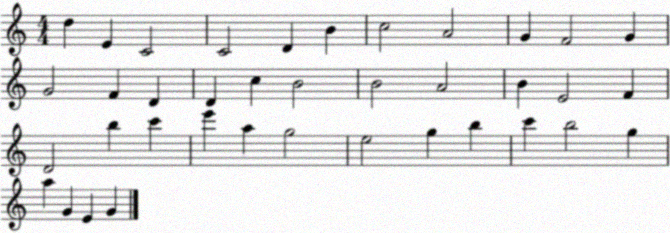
X:1
T:
M:4/4
L:1/8
K:C
d2 E2 C4 | C4 D2 B2 | c4 A4 | G2 F4 G2 |
G4 F2 D2 | D2 c2 B4 | B4 A4 | B2 E4 F2 |
D4 b2 c'2 | e'2 a2 g4 | e4 g2 b2 | c'2 b4 g2 |
a2 G2 E2 G2 |]